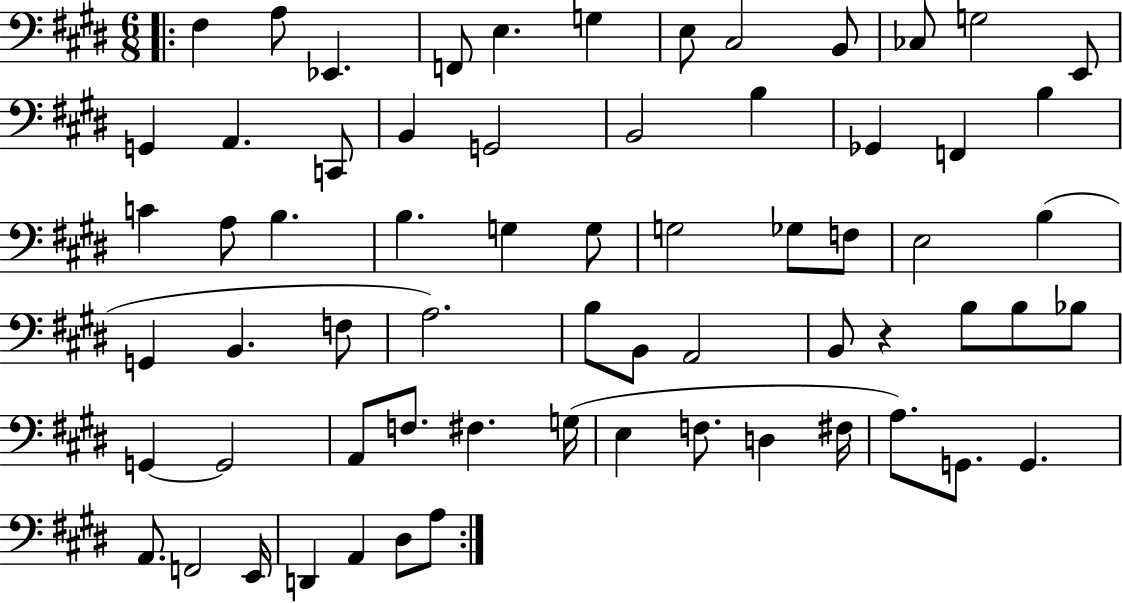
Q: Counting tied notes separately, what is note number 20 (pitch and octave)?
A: Gb2